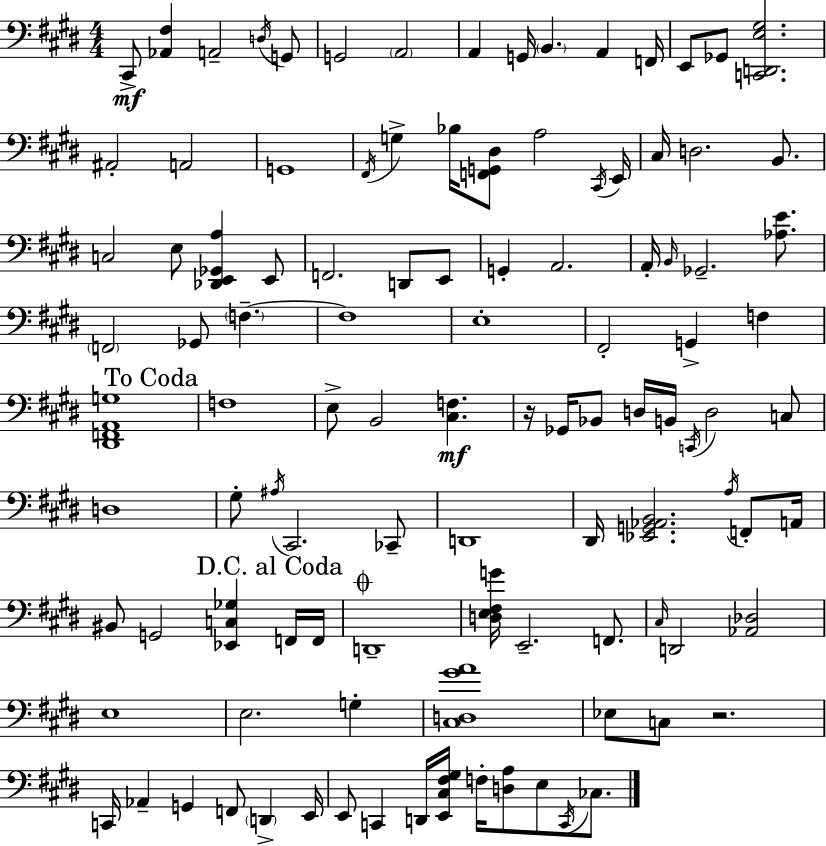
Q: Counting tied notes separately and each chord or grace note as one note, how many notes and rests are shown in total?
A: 107